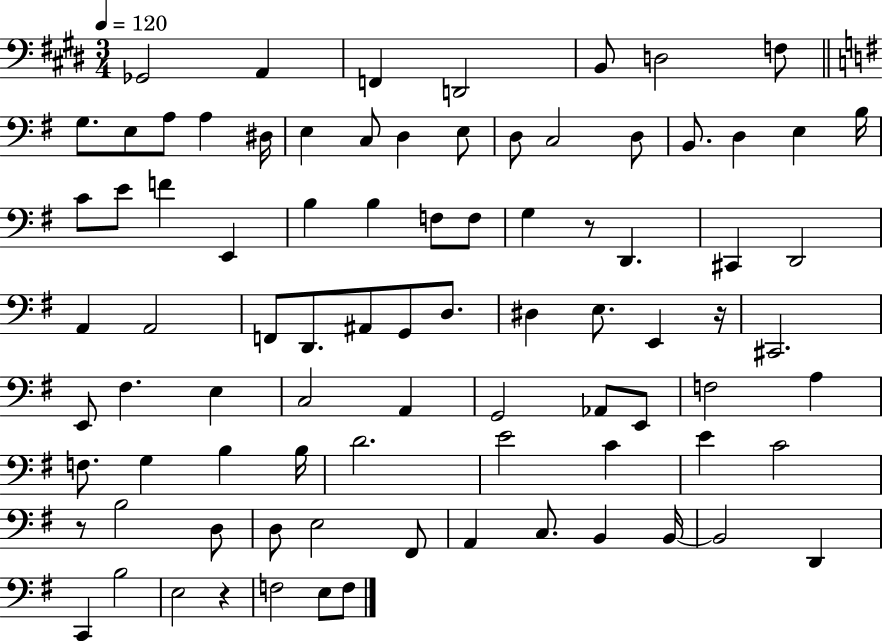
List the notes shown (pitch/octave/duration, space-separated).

Gb2/h A2/q F2/q D2/h B2/e D3/h F3/e G3/e. E3/e A3/e A3/q D#3/s E3/q C3/e D3/q E3/e D3/e C3/h D3/e B2/e. D3/q E3/q B3/s C4/e E4/e F4/q E2/q B3/q B3/q F3/e F3/e G3/q R/e D2/q. C#2/q D2/h A2/q A2/h F2/e D2/e. A#2/e G2/e D3/e. D#3/q E3/e. E2/q R/s C#2/h. E2/e F#3/q. E3/q C3/h A2/q G2/h Ab2/e E2/e F3/h A3/q F3/e. G3/q B3/q B3/s D4/h. E4/h C4/q E4/q C4/h R/e B3/h D3/e D3/e E3/h F#2/e A2/q C3/e. B2/q B2/s B2/h D2/q C2/q B3/h E3/h R/q F3/h E3/e F3/e